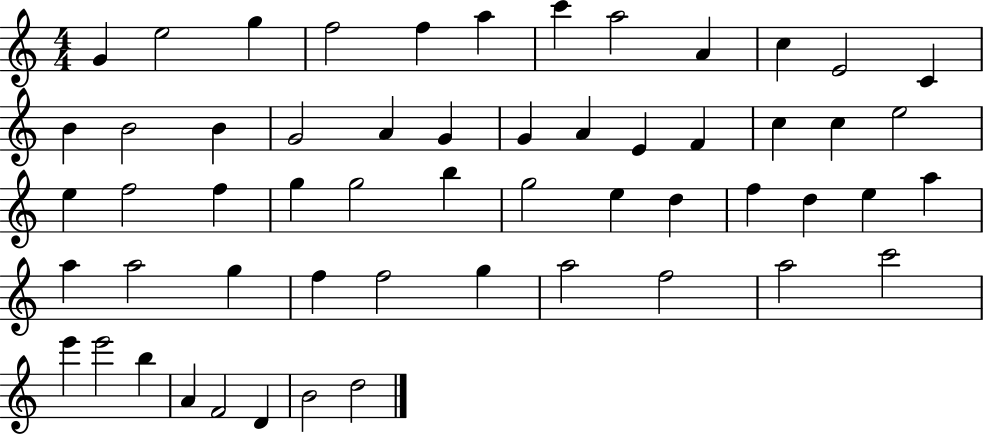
{
  \clef treble
  \numericTimeSignature
  \time 4/4
  \key c \major
  g'4 e''2 g''4 | f''2 f''4 a''4 | c'''4 a''2 a'4 | c''4 e'2 c'4 | \break b'4 b'2 b'4 | g'2 a'4 g'4 | g'4 a'4 e'4 f'4 | c''4 c''4 e''2 | \break e''4 f''2 f''4 | g''4 g''2 b''4 | g''2 e''4 d''4 | f''4 d''4 e''4 a''4 | \break a''4 a''2 g''4 | f''4 f''2 g''4 | a''2 f''2 | a''2 c'''2 | \break e'''4 e'''2 b''4 | a'4 f'2 d'4 | b'2 d''2 | \bar "|."
}